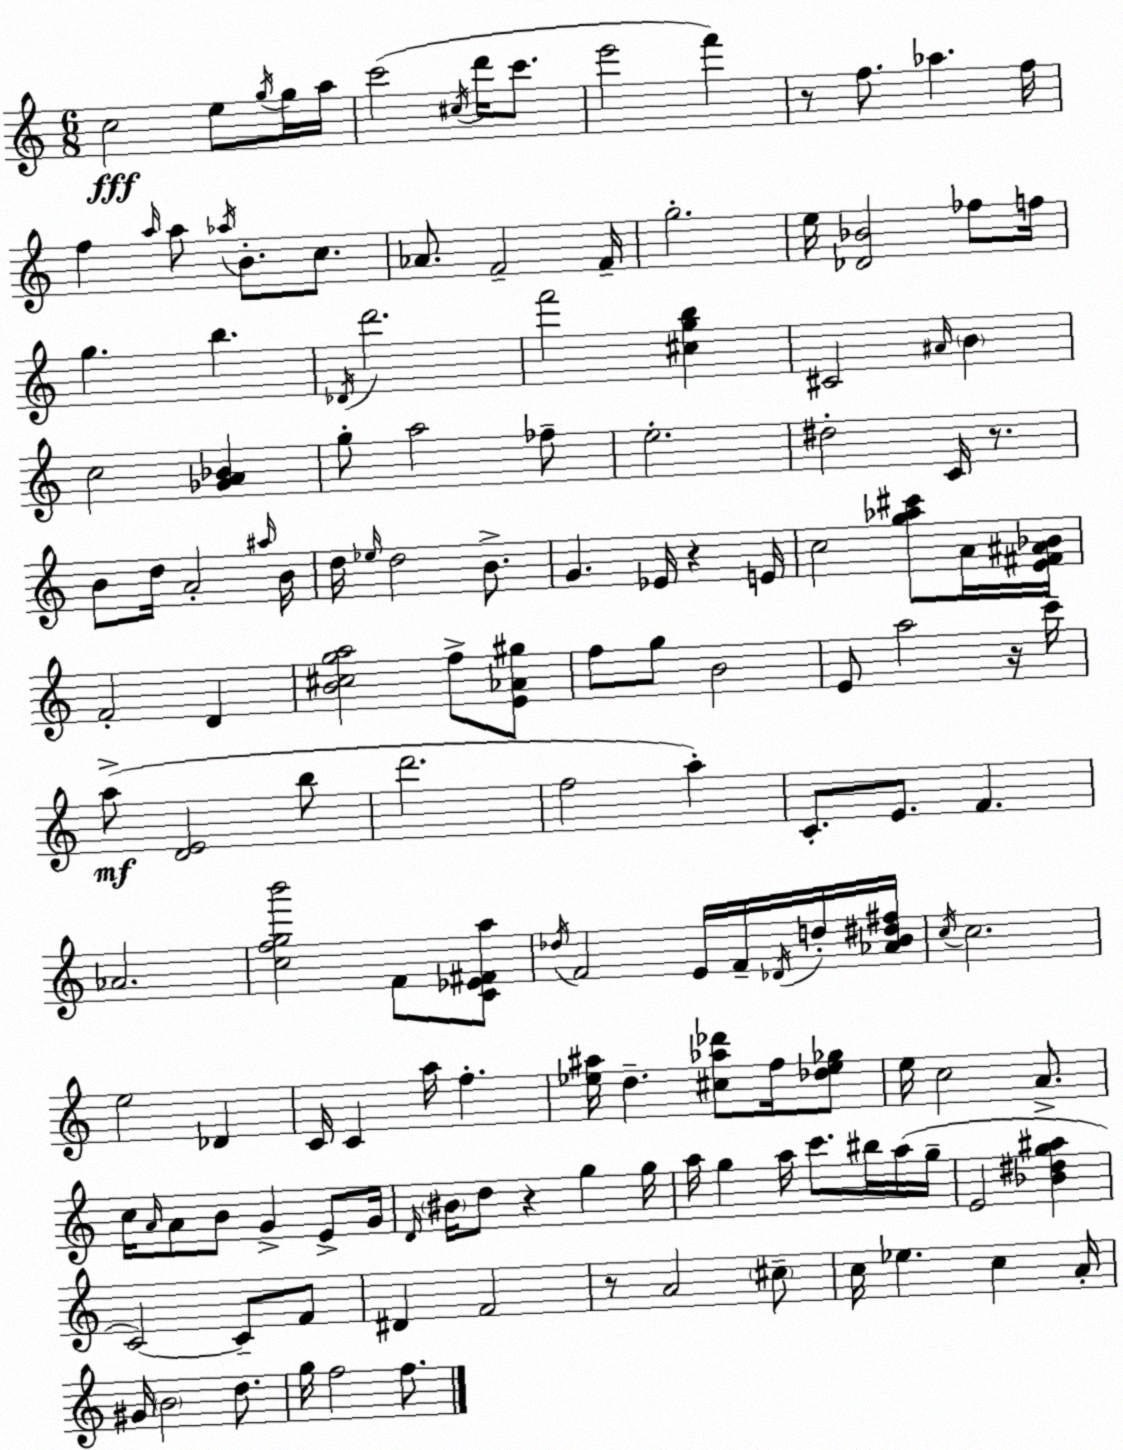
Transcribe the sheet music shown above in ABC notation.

X:1
T:
M:6/8
L:1/8
K:C
!fff!c4 e {/g/2} g/2 a/2 | (c'4 {/^c/2} d'/2 =c'3/2 | e'4 f'2) | z f3/2 _a3 f/2 |
f2 {a/2} a {/_a/2} .B3/2 c3/2 | _A3/2 !tenuto!F4 !tenuto!F/2 | .g6 | e/2 [_D_B]4 _f =f/2 |
g3 b3 | {/_D/2} =d'6 | f'4 [^cgb]2 | ^C4 {^A/2} B2 |
c4 [_GA_B]2 | .g a4 !tenuto!_f | .e6 | .^d4 C/2 z3/2 |
B d/2 .A4 {^a/2} B/2 | d/2 {_e/2} d4 !accent!B3/2 | G3 _E/2 z2 =E/2 | c4 [g_a^c'] =A/2 [E^F^A_B]/2 |
.F4 D2 | [B^cga]4 !accent!f [E_A^g] | f g B4 | E a4 z/2 !tenuto!c'/2 |
(!mf!!accent!a [DE]4 b | d'6 | f4 .a2) | .C3/2 E3/2 F3 |
_A6 | [cfgb']4 F [C_E^Fa] | {/_d/2} F4 E/2 !tenuto!F/2 {/_D/2} .=d/2 [_AB^d^f]/2 | {/c/2} c6 |
e4 _D2 | C/2 C2 a/2 .f3 | [_e^a]/2 !tenuto!d3 [^c_a_d'] f/2 [_d_e_g] | e/2 c4 !accent!A3/2 |
c/2 {A/2} A B !accent!G2 !accent!E G/2 | {D/2} ^B/2 d z2 g2 g/2 | a/2 g2 a/2 c'3/2 ^b/2 (a/2 !tenuto!g/2 | E4 [_B^dg^a]2 |
C4-) !tenuto!C F | ^D2 F4 | z A4 !tenuto!^c | c/2 _e3 c2 .A/2 |
^G/2 B4 d3/2 | g/2 f4 f3/2 |]